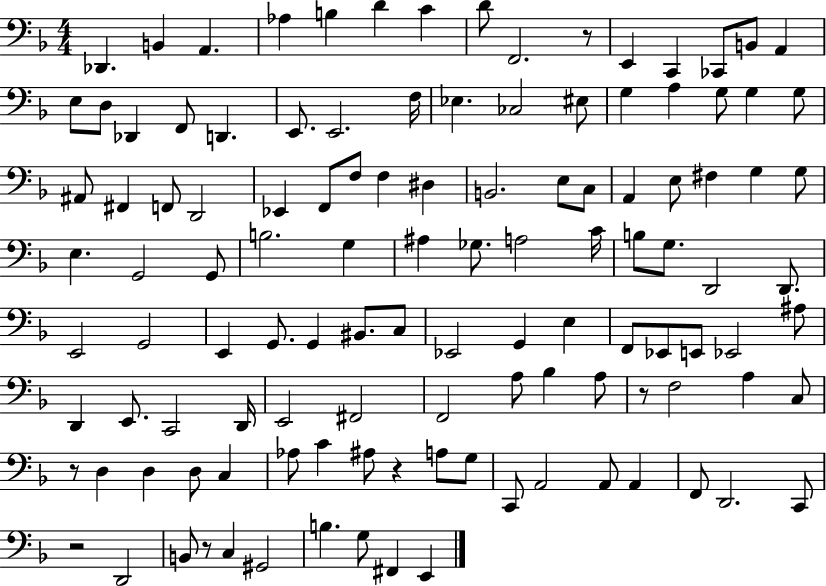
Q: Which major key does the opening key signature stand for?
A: F major